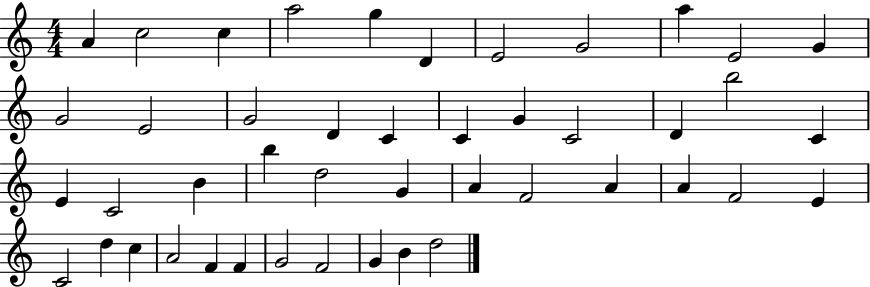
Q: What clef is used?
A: treble